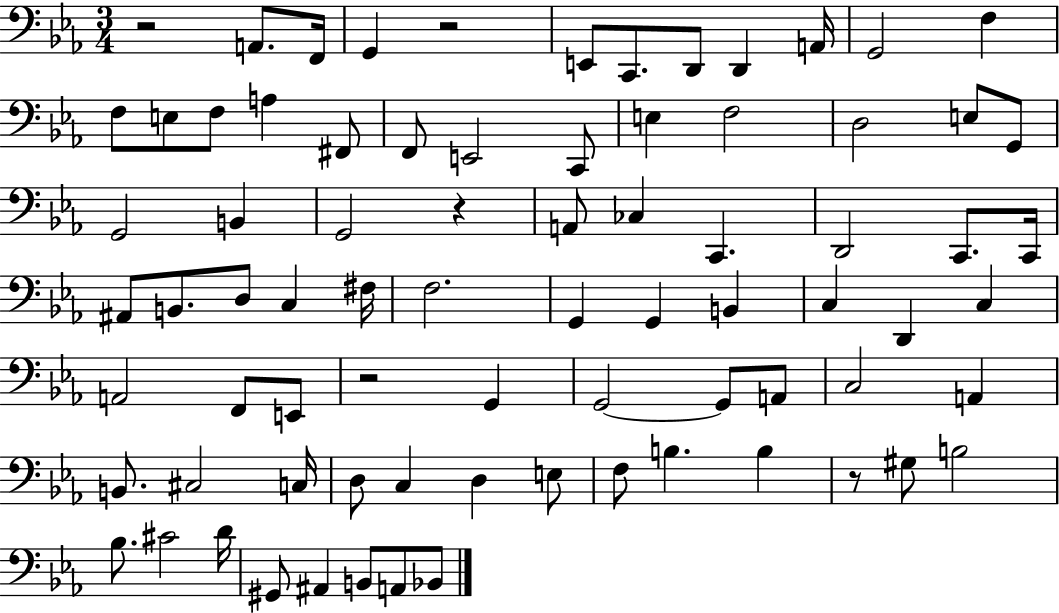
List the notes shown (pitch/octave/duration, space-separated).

R/h A2/e. F2/s G2/q R/h E2/e C2/e. D2/e D2/q A2/s G2/h F3/q F3/e E3/e F3/e A3/q F#2/e F2/e E2/h C2/e E3/q F3/h D3/h E3/e G2/e G2/h B2/q G2/h R/q A2/e Cb3/q C2/q. D2/h C2/e. C2/s A#2/e B2/e. D3/e C3/q F#3/s F3/h. G2/q G2/q B2/q C3/q D2/q C3/q A2/h F2/e E2/e R/h G2/q G2/h G2/e A2/e C3/h A2/q B2/e. C#3/h C3/s D3/e C3/q D3/q E3/e F3/e B3/q. B3/q R/e G#3/e B3/h Bb3/e. C#4/h D4/s G#2/e A#2/q B2/e A2/e Bb2/e